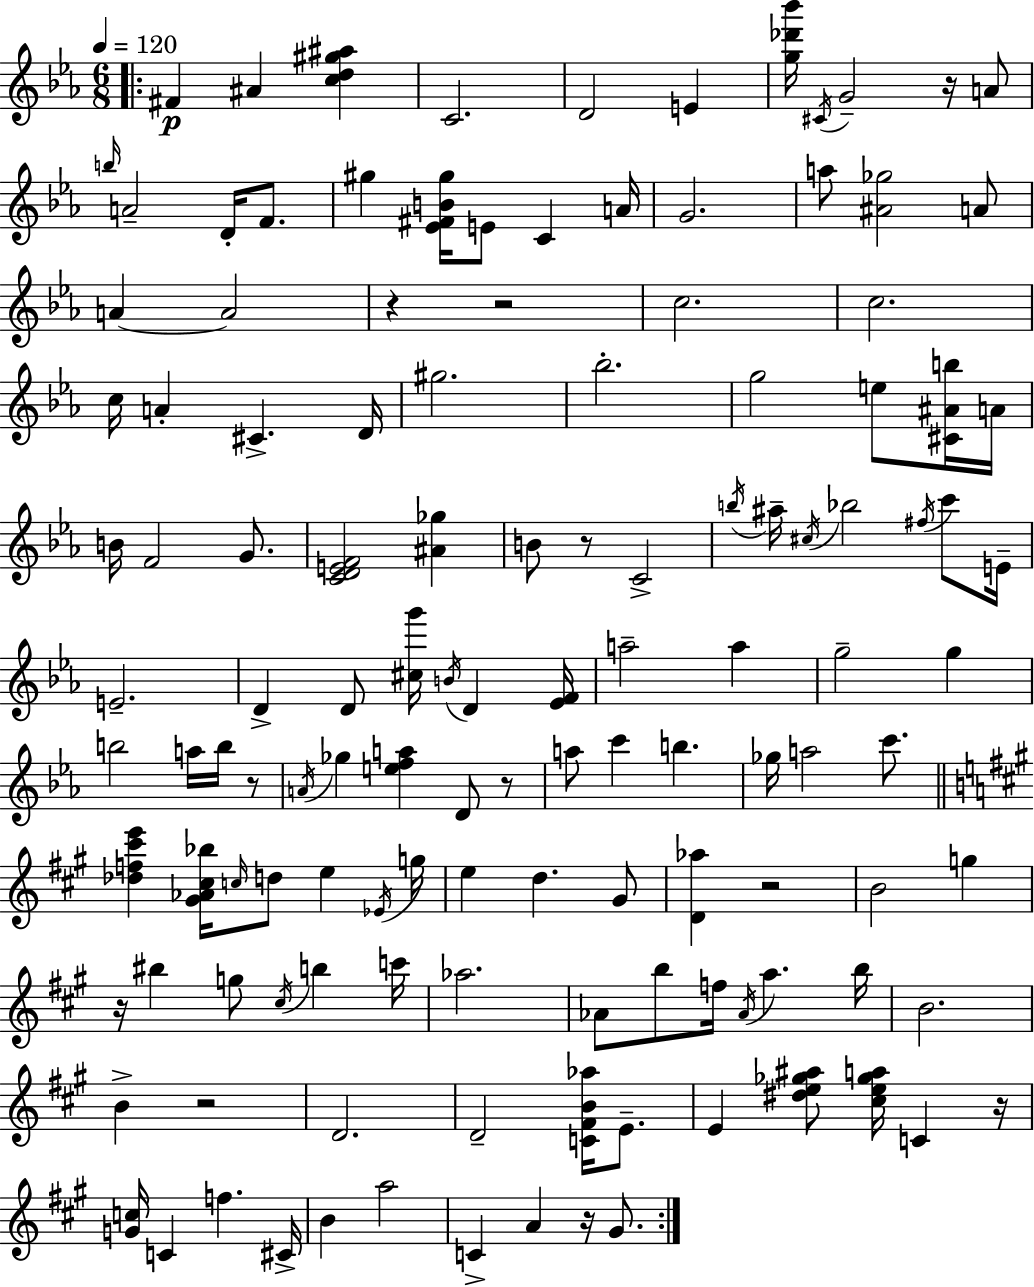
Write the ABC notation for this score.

X:1
T:
M:6/8
L:1/8
Q:1/4=120
K:Cm
|: !p!^F2 ^A2 [cd^g^a]2 | C6 | D4 =E2 | [g_d'b']/2 {/^C/2} !tenuto!G4 z/2 =A |
{=b/2} !tenuto!=A4 .D/2 F3/2 | ^g2 [E^F=B^g]/2 =E C2 =A/2 | G6 | =a [^A_g]4 =A |
=A2- =A4 | z2 z4 | c6 | c6 |
c/2 .=A2 !accent!^C3 D/2 | ^g6 | .b6 | g4 =e [^C^A=b]/2 =A/2 |
=B/2 F4 G3/2 | [CD=EF]4 [^A_g]2 | =B z !accent!C4 | {/=b/2} !tenuto!^a/2 {/^c/2} _b4 {/^f/2} =c' !tenuto!=E/2 |
!tenuto!=E6 | !accent!D2 D [^cg']/2 {/=B/2} D2 [EF]/2 | !tenuto!=a4 =a2 | !tenuto!g4 g2 |
=b4 =a/2 =b/2 z | {/=A/2} _g2 [=ef=a]2 D z | =a c'2 =b3 | _g/2 =a4 c'3/2 ||
K:A
[_d=fc'e']2 [G_Ac_b]/2 {=c/2} =d e2 {/_E/2} =g/2 | e2 d3 G | [D_a]2 z4 | B4 =g2 |
z/2 ^b2 =g {/c/2} =b2 =c'/2 | _a6 | _A b =f/2 {/_A/2} =a3 b/2 | B6 |
!accent!B2 z4 | D6 | !tenuto!D4 [=CFB_a]/2 !tenuto!E3/2 | E2 [^de_g^a] [ce_g=a]/2 =C2 z/2 |
[=G=c]/2 =C2 =f3 !accent!^C/2 | B2 a4 | !accent!=C2 A2 z/2 G3/2 :|